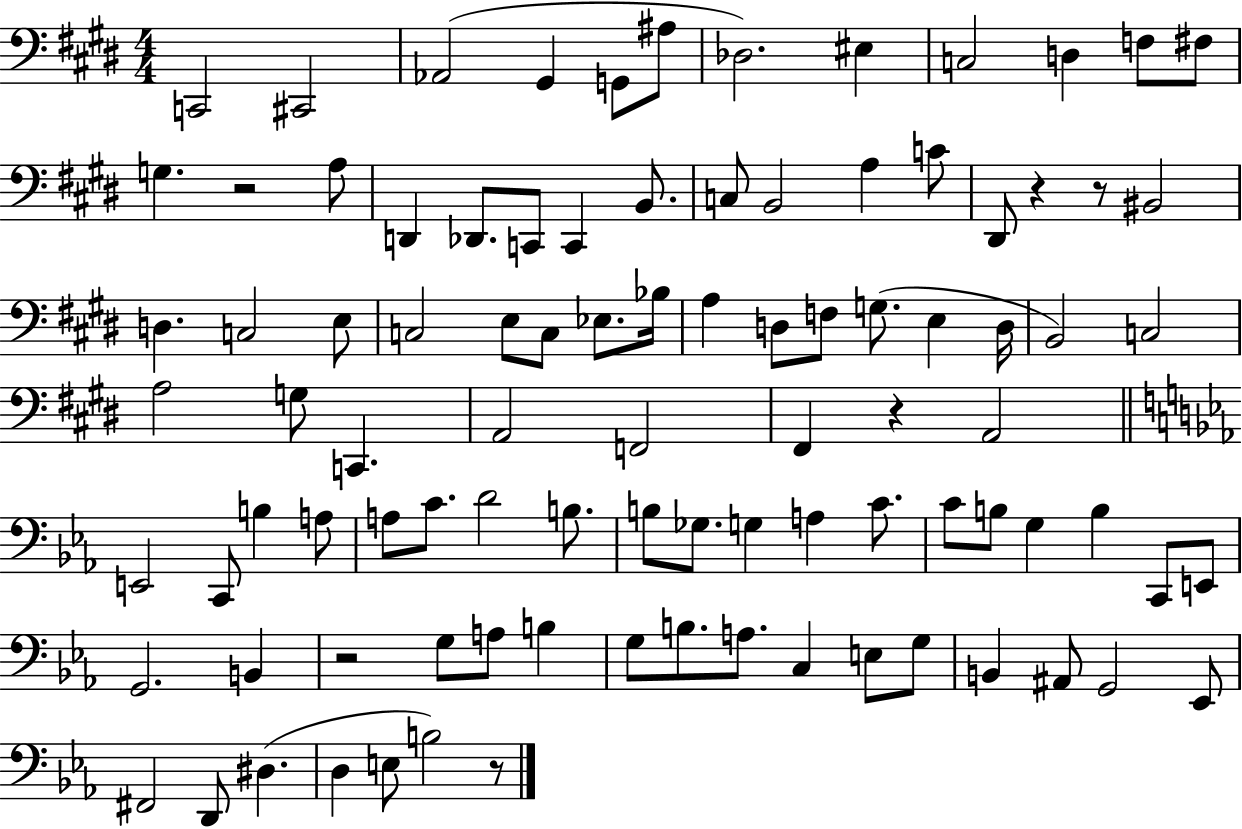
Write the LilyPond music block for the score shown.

{
  \clef bass
  \numericTimeSignature
  \time 4/4
  \key e \major
  c,2 cis,2 | aes,2( gis,4 g,8 ais8 | des2.) eis4 | c2 d4 f8 fis8 | \break g4. r2 a8 | d,4 des,8. c,8 c,4 b,8. | c8 b,2 a4 c'8 | dis,8 r4 r8 bis,2 | \break d4. c2 e8 | c2 e8 c8 ees8. bes16 | a4 d8 f8 g8.( e4 d16 | b,2) c2 | \break a2 g8 c,4. | a,2 f,2 | fis,4 r4 a,2 | \bar "||" \break \key ees \major e,2 c,8 b4 a8 | a8 c'8. d'2 b8. | b8 ges8. g4 a4 c'8. | c'8 b8 g4 b4 c,8 e,8 | \break g,2. b,4 | r2 g8 a8 b4 | g8 b8. a8. c4 e8 g8 | b,4 ais,8 g,2 ees,8 | \break fis,2 d,8 dis4.( | d4 e8 b2) r8 | \bar "|."
}